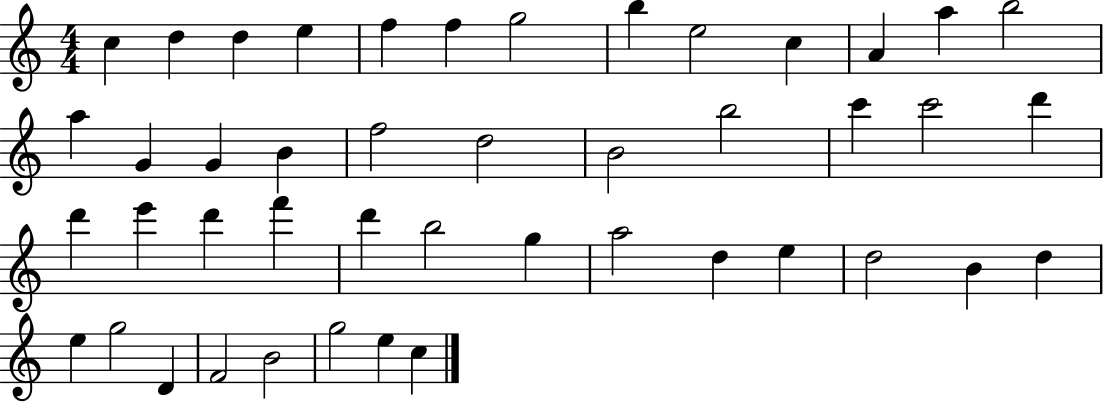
X:1
T:
M:4/4
L:1/8
K:C
c2 d2 d2 e2 | f2 f2 g4 | b2 e4 c2 | A2 a2 b4 |
a2 G2 G2 B2 | f4 d4 | B4 b4 | c'2 c'4 d'2 |
d'2 e'2 d'2 f'2 | d'2 b4 g2 | a4 d2 e2 | d4 B2 d2 |
e2 g4 D2 | F4 B4 | g4 e2 c2 |]